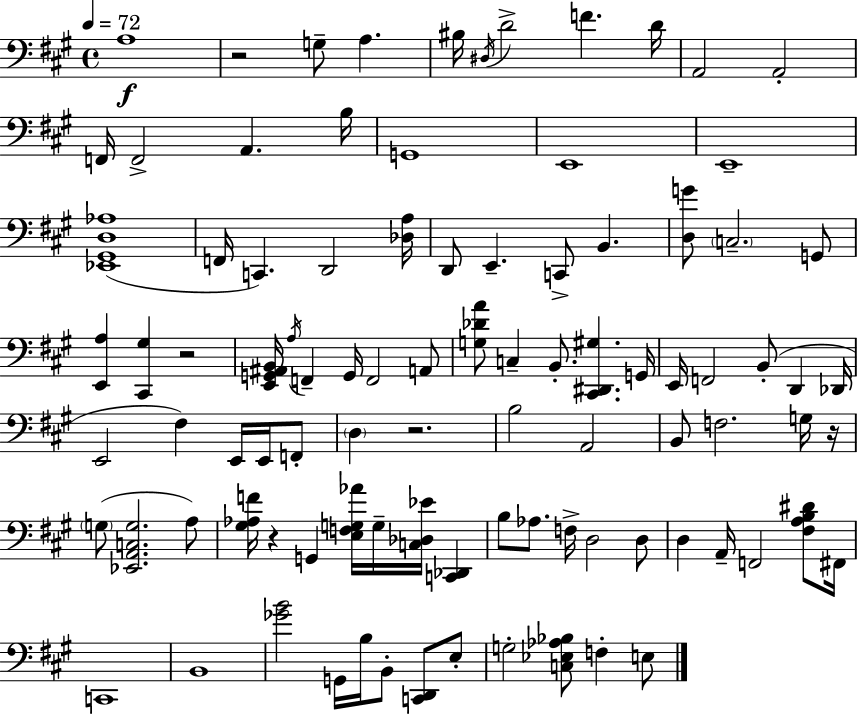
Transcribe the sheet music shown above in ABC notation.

X:1
T:
M:C
L:1/8
Q:1/4=72
K:A clef=bass
!f!A,8 | z4 !tenuto!=G, A,3 | ^B,/2 {/^D,/2} !accent!=D4 =F3 =D/2 | A,,4 .A,,4 |
=F,,/2 !accent!=F,,4 A,,3 B,/2 | =G,,8 | E,,8 | !tenuto!E,,8 |
([_E,,G,,D,_A,]8 | =F,,/2 =C,,3) D,,4 [_D,A,]/2 | D,, !tenuto!E,,3 !accent!=C,, B,,3 | [D,=G] !tenuto!=C,6 =G,, |
[E,,A,]2 [C,,G,]2 z4 | [E,,=G,,^A,,B,,]/2 {/=A,/2} !tenuto!=F,,2 =G,,/2 =F,,4 =A,, | [=G,_DA] !tenuto!=C,2 .B,,3/2 [^C,,^D,,^G,]3 =G,,/2 | E,,/2 =F,,4 (.B,, D,,2 _D,,/2 |
E,,4 F,2) E,,/2 E,,/2 .=F,, | D,2 z6 | B,4 A,,4 | B,, =F,6 =G,/2 z/2 |
(=G, [_E,,A,,=C,=G,]6 A,) | [G,_A,=F]/2 z2 =G,,2 [E,=F,=G,_A]/2 !tenuto!=G,/2 [=C,_D,_E]/2 [=C,,_D,,]2 | B, _A,3/2 !accent!=F,/2 D,4 D, | D,2 !tenuto!A,,/2 =F,,4 [^F,A,B,^D] ^F,,/2 |
=C,,8 | B,,8 | [_GB]4 =G,,/2 B,/2 .B,, [=C,,D,,] .E, | .=G,4 [=C,_E,_A,_B,] .=F,2 =E, |]